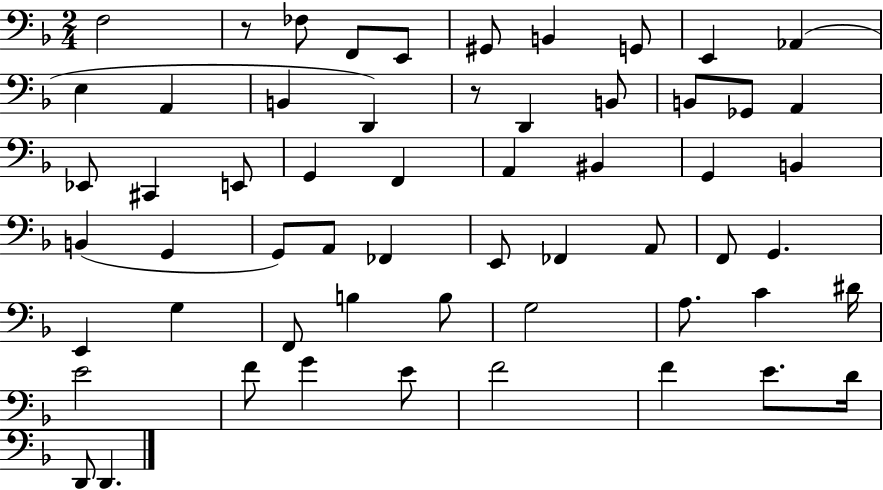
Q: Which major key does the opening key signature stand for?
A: F major